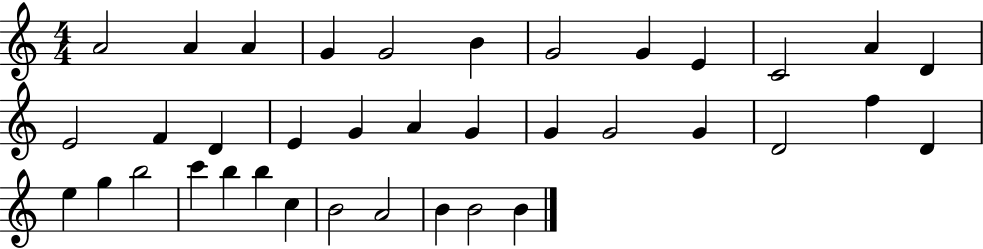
X:1
T:
M:4/4
L:1/8
K:C
A4 A2 A2 | G2 G4 B2 | G4 G2 E2 | C4 A2 D2 |
E4 F2 D2 | E2 G2 A2 G2 | G2 G4 G2 | D4 f2 D2 |
e2 g2 b4 | c'2 b2 b2 c2 | B4 A4 | B2 B4 B2 |]